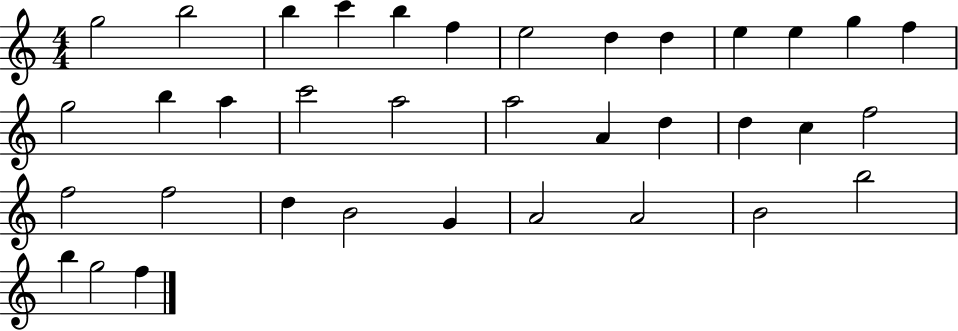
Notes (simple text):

G5/h B5/h B5/q C6/q B5/q F5/q E5/h D5/q D5/q E5/q E5/q G5/q F5/q G5/h B5/q A5/q C6/h A5/h A5/h A4/q D5/q D5/q C5/q F5/h F5/h F5/h D5/q B4/h G4/q A4/h A4/h B4/h B5/h B5/q G5/h F5/q